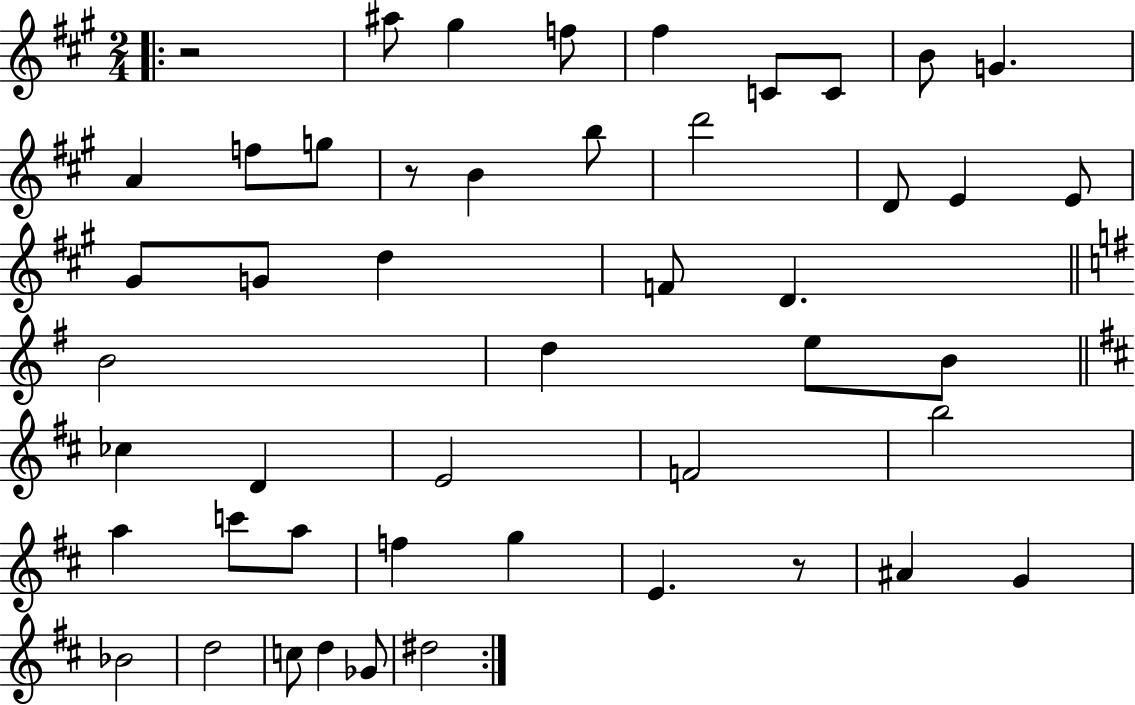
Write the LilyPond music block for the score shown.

{
  \clef treble
  \numericTimeSignature
  \time 2/4
  \key a \major
  \repeat volta 2 { \bar ".|:" r2 | ais''8 gis''4 f''8 | fis''4 c'8 c'8 | b'8 g'4. | \break a'4 f''8 g''8 | r8 b'4 b''8 | d'''2 | d'8 e'4 e'8 | \break gis'8 g'8 d''4 | f'8 d'4. | \bar "||" \break \key e \minor b'2 | d''4 e''8 b'8 | \bar "||" \break \key d \major ces''4 d'4 | e'2 | f'2 | b''2 | \break a''4 c'''8 a''8 | f''4 g''4 | e'4. r8 | ais'4 g'4 | \break bes'2 | d''2 | c''8 d''4 ges'8 | dis''2 | \break }
}